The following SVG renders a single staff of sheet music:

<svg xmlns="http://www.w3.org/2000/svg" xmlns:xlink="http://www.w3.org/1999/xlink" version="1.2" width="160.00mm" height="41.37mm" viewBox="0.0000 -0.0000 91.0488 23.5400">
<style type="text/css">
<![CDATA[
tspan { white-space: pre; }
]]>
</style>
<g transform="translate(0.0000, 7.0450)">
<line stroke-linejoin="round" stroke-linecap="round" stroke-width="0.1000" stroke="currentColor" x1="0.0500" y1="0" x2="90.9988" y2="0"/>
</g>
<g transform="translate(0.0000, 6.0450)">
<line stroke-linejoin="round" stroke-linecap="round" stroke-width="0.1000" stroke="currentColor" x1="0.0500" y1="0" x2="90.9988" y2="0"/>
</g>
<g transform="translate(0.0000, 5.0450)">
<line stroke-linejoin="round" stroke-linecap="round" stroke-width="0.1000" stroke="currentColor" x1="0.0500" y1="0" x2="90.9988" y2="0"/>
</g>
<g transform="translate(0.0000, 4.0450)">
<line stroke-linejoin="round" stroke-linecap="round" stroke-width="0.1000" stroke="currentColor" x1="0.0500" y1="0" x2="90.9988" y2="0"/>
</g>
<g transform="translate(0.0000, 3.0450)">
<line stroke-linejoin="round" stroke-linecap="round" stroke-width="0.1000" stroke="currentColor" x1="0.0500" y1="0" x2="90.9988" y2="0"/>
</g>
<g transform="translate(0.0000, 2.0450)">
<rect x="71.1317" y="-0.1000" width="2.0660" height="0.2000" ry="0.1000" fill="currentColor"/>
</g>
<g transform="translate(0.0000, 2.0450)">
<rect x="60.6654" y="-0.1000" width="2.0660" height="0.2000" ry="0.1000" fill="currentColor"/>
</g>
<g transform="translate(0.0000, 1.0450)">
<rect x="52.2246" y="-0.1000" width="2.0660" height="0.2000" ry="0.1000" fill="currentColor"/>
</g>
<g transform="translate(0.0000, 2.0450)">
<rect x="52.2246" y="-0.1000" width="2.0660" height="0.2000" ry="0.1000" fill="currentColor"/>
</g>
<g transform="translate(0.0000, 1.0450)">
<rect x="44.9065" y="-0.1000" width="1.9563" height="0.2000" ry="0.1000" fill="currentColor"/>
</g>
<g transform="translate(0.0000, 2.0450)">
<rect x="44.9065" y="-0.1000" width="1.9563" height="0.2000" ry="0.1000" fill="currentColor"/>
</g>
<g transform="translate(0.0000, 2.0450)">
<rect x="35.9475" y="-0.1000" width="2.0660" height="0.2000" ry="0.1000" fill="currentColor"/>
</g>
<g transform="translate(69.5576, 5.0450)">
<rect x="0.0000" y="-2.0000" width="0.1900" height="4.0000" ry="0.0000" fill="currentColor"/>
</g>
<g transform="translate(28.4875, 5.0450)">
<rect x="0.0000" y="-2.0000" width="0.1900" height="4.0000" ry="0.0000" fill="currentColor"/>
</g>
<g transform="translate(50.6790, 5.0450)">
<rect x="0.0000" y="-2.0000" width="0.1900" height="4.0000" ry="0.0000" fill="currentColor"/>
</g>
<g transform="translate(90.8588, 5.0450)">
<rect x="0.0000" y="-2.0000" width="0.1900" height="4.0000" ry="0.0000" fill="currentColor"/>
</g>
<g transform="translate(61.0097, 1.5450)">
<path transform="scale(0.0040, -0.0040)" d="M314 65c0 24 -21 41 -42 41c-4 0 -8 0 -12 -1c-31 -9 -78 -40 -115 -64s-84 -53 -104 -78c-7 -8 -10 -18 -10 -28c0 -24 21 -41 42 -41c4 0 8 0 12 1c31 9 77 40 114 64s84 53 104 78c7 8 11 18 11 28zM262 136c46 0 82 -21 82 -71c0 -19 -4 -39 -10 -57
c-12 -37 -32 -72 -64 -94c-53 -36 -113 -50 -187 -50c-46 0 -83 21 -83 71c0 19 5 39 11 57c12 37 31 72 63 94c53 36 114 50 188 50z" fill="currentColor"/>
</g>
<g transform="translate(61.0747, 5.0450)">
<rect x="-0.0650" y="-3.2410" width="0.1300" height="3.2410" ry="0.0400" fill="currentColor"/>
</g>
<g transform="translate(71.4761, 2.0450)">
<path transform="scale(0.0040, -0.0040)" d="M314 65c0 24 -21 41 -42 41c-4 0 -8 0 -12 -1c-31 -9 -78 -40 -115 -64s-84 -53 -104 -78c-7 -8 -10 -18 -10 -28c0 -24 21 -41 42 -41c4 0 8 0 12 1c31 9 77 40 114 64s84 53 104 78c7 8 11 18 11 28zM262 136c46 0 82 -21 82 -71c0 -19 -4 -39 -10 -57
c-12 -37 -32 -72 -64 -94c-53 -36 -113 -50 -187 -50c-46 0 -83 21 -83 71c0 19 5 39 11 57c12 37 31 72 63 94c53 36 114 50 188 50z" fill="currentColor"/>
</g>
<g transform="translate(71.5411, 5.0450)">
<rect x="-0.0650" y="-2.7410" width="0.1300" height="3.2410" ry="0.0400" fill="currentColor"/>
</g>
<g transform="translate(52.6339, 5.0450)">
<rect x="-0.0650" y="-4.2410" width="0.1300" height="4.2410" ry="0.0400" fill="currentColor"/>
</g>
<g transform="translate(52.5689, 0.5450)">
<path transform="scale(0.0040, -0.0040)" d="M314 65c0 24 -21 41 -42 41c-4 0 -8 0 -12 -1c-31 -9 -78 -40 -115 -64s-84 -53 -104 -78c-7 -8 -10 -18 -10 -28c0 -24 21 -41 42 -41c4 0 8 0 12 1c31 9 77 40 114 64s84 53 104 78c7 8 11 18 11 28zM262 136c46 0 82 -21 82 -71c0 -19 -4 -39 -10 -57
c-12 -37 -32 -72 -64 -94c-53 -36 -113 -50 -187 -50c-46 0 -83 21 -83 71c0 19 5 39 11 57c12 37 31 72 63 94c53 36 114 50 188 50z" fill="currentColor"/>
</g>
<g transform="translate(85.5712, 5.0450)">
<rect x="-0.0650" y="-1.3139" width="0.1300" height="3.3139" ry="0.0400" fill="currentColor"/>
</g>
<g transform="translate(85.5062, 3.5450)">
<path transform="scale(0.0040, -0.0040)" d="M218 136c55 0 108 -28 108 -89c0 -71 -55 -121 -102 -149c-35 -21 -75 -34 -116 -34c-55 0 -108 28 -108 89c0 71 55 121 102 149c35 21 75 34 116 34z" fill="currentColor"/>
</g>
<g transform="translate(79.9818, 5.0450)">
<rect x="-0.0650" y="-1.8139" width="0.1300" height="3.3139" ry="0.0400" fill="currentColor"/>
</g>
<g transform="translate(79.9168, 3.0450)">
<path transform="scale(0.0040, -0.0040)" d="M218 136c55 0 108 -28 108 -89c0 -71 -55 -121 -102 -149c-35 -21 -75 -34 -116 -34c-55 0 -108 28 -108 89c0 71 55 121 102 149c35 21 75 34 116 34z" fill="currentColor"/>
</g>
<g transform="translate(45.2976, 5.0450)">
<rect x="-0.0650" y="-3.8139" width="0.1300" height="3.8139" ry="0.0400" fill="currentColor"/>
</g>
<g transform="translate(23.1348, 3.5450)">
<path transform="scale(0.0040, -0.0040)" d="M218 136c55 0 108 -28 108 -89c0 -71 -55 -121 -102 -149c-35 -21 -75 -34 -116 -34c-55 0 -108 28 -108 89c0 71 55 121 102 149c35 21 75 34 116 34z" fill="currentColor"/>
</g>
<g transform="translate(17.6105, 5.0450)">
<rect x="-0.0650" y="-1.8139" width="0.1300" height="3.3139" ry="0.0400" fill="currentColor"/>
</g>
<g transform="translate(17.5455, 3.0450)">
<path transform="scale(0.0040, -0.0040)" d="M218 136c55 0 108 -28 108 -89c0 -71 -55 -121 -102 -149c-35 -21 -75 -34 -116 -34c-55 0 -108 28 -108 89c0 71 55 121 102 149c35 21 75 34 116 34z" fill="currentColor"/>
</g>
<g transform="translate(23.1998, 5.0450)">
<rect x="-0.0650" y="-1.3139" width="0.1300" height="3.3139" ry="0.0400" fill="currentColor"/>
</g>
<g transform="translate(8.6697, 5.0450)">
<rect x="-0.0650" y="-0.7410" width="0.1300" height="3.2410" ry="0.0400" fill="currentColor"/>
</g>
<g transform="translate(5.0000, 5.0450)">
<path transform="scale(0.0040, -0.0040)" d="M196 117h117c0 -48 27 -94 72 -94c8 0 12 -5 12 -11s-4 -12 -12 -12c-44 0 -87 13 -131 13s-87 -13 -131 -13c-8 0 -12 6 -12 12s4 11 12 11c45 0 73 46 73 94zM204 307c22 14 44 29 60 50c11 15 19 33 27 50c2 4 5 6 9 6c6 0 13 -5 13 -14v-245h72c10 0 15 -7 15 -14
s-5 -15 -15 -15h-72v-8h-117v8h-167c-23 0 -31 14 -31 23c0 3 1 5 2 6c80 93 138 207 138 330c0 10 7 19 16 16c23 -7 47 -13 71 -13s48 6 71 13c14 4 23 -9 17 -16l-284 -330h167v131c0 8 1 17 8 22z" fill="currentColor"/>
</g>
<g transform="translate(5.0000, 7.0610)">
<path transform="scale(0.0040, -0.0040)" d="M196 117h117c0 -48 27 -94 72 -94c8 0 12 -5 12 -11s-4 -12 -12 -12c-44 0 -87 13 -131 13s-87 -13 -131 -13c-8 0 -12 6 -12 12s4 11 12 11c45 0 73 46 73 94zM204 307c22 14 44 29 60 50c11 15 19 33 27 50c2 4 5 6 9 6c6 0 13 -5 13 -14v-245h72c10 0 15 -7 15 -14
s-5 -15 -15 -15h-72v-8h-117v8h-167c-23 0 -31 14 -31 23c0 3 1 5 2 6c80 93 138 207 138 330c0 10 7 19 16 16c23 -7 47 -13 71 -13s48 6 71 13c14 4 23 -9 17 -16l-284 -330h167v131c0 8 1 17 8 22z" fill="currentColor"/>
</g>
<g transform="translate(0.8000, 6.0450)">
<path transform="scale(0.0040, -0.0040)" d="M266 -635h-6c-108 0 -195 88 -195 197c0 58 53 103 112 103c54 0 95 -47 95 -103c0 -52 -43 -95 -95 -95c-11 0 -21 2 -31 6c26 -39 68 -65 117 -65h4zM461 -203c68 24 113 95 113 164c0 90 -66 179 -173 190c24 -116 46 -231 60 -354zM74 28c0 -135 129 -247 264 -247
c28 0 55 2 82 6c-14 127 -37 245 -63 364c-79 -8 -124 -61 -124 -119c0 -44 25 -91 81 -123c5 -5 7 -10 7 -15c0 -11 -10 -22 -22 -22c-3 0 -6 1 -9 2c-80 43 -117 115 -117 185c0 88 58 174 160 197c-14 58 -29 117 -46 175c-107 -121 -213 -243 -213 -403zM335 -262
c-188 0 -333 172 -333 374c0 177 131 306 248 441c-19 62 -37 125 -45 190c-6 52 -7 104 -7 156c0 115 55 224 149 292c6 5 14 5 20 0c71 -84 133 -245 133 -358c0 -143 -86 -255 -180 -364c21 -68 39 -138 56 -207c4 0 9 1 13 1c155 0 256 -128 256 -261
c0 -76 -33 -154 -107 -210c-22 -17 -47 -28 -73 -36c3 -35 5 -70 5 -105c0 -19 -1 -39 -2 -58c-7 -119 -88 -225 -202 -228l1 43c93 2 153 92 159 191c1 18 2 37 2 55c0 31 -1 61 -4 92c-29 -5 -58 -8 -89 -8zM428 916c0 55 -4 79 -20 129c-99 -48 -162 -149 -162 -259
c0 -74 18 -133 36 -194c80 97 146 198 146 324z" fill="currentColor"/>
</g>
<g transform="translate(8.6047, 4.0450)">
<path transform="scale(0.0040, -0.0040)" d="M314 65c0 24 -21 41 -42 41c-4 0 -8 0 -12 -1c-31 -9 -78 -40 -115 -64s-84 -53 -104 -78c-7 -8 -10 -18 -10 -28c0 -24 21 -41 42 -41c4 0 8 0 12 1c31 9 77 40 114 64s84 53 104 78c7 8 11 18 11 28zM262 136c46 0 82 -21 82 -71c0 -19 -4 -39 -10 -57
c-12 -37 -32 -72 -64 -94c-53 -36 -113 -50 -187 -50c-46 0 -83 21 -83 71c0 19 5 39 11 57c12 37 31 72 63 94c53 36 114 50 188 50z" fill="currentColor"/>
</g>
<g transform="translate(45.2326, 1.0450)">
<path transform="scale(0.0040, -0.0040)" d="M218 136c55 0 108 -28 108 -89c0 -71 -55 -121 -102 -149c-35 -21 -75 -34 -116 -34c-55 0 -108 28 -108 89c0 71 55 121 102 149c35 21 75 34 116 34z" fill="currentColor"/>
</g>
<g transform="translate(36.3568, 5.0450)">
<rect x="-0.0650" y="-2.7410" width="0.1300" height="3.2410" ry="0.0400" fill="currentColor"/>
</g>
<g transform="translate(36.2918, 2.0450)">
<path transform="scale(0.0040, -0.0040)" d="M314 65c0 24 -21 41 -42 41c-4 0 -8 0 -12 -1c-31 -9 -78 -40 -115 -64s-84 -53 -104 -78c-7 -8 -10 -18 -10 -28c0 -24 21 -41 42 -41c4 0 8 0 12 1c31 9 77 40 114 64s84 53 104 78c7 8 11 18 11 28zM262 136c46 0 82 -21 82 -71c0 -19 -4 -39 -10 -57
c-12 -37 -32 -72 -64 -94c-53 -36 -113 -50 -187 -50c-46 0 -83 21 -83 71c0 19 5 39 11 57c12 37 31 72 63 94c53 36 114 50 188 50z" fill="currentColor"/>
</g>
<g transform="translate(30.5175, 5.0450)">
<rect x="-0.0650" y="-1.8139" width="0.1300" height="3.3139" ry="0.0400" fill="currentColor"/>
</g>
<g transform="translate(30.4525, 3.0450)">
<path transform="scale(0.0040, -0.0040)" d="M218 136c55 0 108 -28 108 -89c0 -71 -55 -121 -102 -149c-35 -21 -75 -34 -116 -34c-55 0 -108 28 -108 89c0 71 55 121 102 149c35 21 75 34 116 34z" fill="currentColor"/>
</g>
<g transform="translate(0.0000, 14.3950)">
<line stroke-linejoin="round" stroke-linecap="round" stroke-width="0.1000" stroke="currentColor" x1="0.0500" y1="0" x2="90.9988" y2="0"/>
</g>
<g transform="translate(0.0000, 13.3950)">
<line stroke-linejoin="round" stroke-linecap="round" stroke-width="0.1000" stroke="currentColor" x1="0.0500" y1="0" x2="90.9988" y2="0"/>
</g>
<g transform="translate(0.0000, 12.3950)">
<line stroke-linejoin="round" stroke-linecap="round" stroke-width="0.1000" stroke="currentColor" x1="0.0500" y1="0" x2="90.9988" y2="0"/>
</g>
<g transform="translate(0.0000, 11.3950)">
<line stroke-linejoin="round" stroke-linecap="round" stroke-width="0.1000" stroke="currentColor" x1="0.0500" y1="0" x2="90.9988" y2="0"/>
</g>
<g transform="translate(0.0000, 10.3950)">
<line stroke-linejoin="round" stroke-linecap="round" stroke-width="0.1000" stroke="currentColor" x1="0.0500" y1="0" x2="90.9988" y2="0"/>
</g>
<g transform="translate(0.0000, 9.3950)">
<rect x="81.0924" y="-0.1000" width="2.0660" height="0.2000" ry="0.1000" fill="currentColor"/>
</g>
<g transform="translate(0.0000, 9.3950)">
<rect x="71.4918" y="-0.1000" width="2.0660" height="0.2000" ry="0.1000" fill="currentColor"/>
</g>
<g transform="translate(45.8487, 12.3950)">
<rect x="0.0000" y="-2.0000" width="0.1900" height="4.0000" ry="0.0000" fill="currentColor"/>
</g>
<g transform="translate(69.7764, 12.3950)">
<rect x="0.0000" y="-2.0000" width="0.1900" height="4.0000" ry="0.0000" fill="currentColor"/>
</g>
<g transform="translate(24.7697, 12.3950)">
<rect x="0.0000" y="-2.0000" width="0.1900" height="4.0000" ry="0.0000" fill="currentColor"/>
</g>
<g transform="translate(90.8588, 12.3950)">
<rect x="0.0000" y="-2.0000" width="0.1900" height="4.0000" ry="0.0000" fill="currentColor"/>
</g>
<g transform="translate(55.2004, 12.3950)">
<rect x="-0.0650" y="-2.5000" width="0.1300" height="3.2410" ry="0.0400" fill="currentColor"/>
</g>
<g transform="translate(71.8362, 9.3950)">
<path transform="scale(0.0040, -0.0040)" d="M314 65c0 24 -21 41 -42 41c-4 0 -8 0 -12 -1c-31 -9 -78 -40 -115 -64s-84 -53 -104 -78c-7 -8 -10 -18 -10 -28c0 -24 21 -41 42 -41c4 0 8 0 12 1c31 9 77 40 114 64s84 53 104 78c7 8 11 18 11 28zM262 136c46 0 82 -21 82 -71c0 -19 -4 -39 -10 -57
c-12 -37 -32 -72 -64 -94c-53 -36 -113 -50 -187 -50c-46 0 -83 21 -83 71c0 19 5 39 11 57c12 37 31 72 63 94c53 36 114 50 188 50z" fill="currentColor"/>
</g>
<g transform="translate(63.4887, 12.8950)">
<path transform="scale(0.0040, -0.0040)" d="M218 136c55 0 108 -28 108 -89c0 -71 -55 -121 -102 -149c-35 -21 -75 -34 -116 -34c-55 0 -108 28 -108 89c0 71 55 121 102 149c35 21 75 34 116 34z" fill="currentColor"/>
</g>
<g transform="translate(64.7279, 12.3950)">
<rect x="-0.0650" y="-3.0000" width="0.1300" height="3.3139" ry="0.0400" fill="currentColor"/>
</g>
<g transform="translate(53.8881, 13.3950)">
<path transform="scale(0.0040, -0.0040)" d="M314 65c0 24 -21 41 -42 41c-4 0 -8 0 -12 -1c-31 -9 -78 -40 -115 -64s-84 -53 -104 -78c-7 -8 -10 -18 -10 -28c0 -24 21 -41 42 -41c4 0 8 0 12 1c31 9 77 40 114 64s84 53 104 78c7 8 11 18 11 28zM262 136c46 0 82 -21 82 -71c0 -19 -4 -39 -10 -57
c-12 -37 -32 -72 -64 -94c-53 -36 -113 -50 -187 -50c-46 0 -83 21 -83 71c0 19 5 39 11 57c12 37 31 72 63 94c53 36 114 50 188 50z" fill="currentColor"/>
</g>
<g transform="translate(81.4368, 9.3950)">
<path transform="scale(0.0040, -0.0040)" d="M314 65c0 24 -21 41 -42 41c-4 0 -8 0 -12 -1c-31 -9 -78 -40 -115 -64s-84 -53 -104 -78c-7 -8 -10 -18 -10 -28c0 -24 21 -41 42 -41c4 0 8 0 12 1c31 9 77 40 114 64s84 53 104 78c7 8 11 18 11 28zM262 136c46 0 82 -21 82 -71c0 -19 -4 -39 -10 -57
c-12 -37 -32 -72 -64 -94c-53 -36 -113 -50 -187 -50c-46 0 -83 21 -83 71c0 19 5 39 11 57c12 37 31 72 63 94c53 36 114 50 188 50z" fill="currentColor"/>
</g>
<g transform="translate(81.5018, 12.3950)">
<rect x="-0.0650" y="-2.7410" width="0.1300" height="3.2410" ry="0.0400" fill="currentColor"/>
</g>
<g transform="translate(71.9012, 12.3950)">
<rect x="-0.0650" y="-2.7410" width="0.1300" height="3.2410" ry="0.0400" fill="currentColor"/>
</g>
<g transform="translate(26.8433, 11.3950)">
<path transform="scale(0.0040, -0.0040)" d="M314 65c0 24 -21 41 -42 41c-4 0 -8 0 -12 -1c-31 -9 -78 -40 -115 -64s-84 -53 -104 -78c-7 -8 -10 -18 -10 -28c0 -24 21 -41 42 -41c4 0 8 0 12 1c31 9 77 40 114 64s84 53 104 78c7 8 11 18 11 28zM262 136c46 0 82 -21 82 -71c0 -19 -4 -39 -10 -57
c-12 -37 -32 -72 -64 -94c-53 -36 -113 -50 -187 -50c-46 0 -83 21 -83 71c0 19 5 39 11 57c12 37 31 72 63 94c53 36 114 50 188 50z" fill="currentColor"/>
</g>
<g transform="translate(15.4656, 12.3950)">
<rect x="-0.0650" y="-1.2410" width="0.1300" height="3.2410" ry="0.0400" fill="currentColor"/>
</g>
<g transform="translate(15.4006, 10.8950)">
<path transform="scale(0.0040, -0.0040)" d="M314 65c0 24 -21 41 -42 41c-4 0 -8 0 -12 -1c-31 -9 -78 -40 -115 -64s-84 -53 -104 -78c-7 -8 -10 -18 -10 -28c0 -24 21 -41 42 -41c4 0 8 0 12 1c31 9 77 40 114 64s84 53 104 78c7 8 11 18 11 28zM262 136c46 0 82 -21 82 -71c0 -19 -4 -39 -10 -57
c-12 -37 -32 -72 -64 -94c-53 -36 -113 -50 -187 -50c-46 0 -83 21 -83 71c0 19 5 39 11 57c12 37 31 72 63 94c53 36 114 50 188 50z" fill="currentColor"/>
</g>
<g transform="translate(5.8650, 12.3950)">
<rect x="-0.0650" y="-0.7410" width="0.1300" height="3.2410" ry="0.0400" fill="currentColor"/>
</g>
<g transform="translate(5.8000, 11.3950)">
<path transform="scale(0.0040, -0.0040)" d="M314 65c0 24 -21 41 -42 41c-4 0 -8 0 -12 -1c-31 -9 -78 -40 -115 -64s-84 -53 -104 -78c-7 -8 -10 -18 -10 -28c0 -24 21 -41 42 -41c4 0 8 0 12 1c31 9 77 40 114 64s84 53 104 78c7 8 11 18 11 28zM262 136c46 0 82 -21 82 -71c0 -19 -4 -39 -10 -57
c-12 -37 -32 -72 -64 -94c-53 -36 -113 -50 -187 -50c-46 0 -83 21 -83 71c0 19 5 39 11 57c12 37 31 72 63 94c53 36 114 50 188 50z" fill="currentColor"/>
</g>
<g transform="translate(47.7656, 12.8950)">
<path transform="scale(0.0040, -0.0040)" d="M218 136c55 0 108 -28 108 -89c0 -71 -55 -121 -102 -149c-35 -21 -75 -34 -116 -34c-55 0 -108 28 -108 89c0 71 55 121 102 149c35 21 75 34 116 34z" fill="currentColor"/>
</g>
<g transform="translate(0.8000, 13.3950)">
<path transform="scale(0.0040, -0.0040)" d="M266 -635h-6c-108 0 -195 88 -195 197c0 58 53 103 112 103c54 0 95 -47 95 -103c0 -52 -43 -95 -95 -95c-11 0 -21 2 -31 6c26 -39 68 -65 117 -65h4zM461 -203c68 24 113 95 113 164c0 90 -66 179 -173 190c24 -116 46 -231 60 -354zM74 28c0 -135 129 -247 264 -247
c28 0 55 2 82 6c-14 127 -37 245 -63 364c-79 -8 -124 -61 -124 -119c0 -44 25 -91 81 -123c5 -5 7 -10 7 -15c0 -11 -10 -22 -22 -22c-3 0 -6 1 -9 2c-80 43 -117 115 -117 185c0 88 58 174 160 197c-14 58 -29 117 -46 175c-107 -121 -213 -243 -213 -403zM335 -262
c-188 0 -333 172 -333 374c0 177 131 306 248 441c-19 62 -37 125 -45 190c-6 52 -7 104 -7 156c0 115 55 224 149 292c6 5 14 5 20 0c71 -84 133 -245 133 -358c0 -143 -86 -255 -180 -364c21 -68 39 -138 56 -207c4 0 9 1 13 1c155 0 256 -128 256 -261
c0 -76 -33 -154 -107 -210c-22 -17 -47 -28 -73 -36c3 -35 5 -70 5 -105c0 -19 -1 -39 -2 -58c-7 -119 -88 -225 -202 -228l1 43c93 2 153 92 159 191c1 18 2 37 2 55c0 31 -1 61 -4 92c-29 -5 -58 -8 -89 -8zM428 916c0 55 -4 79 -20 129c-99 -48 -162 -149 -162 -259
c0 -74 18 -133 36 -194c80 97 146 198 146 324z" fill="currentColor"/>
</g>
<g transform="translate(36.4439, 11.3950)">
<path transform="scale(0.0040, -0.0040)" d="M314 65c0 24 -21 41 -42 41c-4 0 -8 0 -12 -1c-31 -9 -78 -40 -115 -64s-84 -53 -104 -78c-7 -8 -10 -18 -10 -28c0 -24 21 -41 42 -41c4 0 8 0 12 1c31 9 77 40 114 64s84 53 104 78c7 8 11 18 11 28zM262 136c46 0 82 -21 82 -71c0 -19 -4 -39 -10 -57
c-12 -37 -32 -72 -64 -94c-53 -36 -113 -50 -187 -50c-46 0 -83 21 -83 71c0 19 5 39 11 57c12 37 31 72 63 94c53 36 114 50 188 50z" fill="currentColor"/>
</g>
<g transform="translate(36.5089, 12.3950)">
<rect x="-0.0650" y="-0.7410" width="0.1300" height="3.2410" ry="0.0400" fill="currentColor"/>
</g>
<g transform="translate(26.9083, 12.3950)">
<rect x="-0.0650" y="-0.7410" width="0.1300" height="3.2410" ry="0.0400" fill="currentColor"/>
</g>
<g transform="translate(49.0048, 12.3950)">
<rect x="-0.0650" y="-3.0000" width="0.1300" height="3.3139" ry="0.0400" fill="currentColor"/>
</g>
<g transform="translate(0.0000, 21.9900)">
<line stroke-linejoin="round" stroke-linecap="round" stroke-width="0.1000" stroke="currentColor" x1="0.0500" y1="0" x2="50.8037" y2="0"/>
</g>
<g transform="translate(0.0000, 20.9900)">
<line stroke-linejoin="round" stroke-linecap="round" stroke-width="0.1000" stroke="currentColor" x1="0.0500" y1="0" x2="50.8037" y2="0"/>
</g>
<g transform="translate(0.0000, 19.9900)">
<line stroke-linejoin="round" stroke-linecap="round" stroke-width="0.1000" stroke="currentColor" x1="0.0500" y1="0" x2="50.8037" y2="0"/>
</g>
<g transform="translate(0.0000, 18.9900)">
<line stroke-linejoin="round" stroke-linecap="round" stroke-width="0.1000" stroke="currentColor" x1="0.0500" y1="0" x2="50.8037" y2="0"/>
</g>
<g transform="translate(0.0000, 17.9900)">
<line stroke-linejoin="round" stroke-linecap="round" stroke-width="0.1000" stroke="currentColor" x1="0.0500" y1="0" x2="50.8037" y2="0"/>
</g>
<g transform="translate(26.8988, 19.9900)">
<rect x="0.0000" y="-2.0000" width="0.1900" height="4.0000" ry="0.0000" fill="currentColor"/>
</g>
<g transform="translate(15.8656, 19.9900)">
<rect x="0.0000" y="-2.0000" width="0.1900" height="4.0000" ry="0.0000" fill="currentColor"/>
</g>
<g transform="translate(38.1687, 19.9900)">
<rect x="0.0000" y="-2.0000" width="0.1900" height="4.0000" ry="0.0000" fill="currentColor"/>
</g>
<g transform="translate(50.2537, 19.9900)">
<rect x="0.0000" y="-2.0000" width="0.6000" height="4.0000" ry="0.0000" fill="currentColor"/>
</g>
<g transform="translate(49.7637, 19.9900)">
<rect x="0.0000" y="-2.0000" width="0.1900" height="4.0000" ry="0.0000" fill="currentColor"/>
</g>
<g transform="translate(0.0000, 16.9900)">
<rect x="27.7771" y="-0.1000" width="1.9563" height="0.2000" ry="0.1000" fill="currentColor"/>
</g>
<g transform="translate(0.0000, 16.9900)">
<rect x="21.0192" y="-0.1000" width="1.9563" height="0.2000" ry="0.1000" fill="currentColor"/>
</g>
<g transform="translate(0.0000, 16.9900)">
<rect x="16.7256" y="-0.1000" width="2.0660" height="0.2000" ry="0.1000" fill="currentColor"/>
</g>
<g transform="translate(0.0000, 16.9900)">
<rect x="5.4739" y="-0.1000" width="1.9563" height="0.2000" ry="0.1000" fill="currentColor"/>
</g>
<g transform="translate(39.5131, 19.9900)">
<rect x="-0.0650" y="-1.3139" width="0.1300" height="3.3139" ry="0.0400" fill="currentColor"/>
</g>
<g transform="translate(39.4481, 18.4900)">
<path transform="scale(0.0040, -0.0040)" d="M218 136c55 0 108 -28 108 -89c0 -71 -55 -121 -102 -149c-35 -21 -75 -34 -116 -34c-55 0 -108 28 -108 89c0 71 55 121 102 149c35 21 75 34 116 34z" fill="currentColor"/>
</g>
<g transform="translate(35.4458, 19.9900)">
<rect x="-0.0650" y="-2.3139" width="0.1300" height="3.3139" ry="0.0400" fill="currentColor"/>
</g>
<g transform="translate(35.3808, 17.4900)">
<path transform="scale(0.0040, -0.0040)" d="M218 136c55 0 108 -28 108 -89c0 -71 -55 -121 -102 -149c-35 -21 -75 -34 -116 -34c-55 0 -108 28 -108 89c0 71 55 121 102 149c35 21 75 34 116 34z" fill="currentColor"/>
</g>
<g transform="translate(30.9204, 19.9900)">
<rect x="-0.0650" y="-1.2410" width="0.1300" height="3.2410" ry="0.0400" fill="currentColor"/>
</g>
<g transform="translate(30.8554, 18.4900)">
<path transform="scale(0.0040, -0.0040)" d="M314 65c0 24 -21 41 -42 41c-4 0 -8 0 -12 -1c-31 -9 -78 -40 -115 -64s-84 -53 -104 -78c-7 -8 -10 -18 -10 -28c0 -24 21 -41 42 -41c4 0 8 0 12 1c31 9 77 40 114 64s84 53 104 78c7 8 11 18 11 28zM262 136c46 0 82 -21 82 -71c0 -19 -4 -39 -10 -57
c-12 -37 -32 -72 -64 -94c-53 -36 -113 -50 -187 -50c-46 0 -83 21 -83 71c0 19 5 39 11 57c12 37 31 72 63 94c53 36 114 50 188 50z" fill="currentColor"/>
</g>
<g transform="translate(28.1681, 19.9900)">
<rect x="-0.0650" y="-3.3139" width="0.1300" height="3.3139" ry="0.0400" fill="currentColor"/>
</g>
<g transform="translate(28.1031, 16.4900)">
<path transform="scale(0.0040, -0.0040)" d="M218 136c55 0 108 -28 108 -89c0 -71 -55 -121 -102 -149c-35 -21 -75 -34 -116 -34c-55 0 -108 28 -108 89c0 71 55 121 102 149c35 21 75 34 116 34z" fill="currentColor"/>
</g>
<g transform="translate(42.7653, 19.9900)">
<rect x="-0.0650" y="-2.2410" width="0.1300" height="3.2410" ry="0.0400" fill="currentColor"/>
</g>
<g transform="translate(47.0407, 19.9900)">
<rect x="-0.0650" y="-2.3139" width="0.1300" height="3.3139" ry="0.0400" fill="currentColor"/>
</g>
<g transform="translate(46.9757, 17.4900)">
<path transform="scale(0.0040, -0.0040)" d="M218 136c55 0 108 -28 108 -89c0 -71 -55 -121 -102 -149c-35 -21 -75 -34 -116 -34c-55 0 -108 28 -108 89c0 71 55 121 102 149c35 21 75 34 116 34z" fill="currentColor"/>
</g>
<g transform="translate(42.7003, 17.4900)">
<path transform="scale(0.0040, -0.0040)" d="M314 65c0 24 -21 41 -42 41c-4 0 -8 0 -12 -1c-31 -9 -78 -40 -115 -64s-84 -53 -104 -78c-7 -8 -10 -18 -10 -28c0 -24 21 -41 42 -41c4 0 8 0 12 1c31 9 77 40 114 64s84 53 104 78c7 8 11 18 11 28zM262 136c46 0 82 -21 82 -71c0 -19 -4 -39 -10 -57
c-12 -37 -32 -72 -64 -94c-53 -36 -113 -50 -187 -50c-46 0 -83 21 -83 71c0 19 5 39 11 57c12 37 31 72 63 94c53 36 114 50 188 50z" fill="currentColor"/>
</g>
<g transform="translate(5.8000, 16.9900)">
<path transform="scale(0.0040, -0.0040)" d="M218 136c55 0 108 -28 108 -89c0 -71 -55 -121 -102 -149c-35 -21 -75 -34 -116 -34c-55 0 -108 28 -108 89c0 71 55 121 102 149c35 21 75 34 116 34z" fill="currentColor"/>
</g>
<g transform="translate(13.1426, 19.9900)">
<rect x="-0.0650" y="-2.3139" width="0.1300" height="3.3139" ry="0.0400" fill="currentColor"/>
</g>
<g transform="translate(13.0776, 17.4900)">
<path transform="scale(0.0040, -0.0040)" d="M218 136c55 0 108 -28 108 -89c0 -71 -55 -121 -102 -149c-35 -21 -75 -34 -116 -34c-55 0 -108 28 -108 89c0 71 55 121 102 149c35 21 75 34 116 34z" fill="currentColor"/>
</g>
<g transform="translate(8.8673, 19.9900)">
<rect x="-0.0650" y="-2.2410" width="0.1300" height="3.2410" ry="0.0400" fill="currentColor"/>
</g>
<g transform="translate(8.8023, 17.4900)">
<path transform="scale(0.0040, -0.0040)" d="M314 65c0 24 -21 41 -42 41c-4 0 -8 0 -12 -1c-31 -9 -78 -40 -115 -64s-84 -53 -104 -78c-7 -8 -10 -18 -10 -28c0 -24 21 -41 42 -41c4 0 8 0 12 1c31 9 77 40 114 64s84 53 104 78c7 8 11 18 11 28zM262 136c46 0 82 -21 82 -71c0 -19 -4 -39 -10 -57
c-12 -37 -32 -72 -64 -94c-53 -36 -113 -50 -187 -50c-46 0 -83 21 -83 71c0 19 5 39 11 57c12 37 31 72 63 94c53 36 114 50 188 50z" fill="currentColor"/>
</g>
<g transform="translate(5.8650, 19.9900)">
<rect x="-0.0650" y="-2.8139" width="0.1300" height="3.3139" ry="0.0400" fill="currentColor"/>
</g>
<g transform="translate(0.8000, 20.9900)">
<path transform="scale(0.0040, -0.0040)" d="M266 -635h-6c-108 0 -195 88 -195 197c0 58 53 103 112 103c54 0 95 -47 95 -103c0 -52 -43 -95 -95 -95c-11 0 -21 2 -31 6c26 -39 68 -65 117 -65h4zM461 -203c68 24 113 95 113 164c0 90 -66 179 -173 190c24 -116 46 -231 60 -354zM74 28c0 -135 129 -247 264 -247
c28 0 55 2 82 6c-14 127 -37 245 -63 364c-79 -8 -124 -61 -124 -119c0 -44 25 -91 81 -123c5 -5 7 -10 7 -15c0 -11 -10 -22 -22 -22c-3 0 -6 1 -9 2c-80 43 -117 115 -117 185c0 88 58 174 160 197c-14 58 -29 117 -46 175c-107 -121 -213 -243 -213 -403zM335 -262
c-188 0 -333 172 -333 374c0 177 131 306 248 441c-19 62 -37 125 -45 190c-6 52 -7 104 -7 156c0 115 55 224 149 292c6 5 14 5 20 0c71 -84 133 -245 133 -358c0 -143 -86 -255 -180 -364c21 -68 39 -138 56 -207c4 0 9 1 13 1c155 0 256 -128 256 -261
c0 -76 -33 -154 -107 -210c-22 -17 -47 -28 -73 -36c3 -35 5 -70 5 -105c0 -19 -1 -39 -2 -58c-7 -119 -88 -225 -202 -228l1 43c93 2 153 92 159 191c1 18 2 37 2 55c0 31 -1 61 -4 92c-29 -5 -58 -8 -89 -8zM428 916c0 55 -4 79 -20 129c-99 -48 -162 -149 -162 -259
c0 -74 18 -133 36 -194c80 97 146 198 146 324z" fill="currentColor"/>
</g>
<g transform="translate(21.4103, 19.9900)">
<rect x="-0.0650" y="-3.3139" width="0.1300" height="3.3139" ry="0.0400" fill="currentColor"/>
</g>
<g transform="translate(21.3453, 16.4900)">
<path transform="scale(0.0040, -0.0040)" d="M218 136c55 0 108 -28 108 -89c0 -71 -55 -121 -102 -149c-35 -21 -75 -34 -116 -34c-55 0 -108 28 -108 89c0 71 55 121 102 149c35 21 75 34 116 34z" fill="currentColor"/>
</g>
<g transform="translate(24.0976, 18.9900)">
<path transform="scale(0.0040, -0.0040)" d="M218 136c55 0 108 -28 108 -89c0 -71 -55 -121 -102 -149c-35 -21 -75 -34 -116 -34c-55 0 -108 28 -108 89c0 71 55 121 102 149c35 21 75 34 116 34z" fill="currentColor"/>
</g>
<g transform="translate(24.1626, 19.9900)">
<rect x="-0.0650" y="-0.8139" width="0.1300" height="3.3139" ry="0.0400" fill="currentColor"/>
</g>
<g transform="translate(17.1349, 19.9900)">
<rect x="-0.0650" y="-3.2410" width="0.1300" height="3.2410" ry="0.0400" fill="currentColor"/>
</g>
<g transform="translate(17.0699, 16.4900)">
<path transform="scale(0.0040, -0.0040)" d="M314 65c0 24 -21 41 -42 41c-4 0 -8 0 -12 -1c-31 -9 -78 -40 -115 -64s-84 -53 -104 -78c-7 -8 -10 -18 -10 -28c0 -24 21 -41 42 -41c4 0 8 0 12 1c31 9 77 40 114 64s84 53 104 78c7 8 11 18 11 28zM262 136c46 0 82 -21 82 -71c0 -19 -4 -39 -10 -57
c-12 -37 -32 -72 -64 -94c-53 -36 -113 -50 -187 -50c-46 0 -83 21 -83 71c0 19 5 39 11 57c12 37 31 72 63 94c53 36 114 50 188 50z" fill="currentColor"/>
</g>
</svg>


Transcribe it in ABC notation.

X:1
T:
M:4/4
L:1/8
K:C
d4 f2 e2 | f2 a4 c'2 | d'4 b4 | a4 f2 e2 |
d4 e4 | d4 d4 | A2 G4 A2 | a4 a4 |
a2 g4 g2 | b4 b2 d2 | b2 e4 g2 | e2 g4 g2 |]